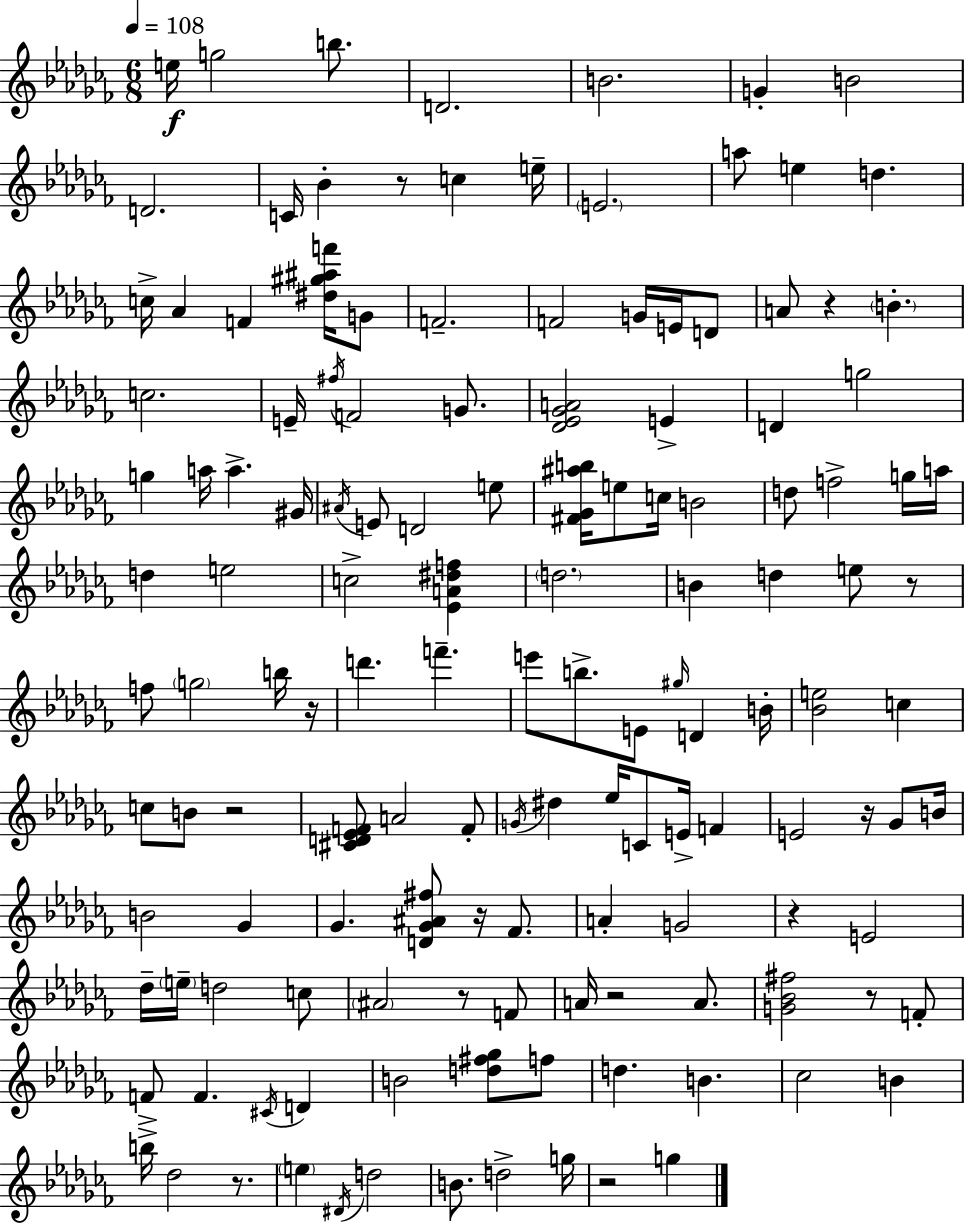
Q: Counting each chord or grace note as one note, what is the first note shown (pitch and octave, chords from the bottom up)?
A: E5